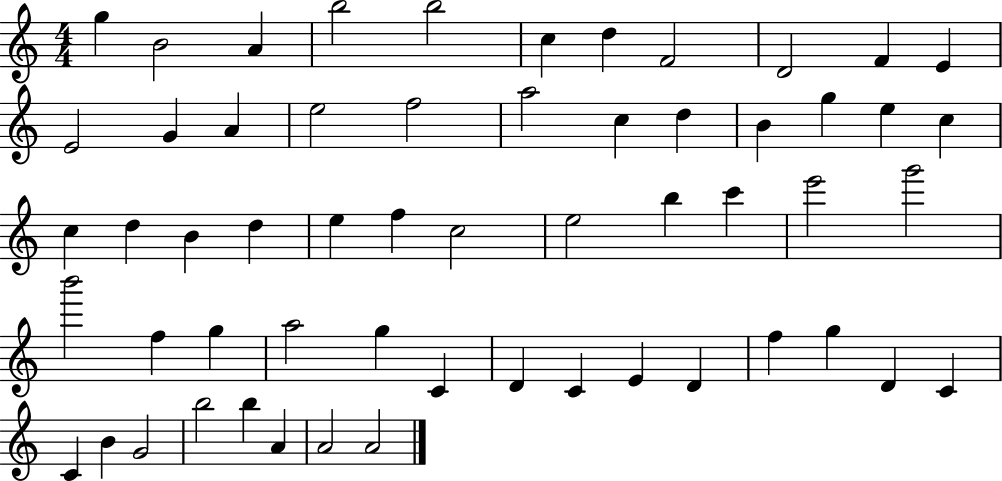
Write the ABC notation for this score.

X:1
T:
M:4/4
L:1/8
K:C
g2 B4 A2 | b4 b4 | c2 d2 F4 | D4 F2 E2 |
E4 G2 A2 | e4 f4 | a4 c2 d2 | B2 g2 e2 c2 |
c2 d2 B2 d2 | e2 f2 c4 | e4 b2 c'2 | e'4 g'4 |
b'4 f2 g2 | a4 g2 C2 | D2 C2 E2 D2 | f2 g2 D2 C2 |
C2 B2 G4 | b4 b2 A2 | A4 A4 |]